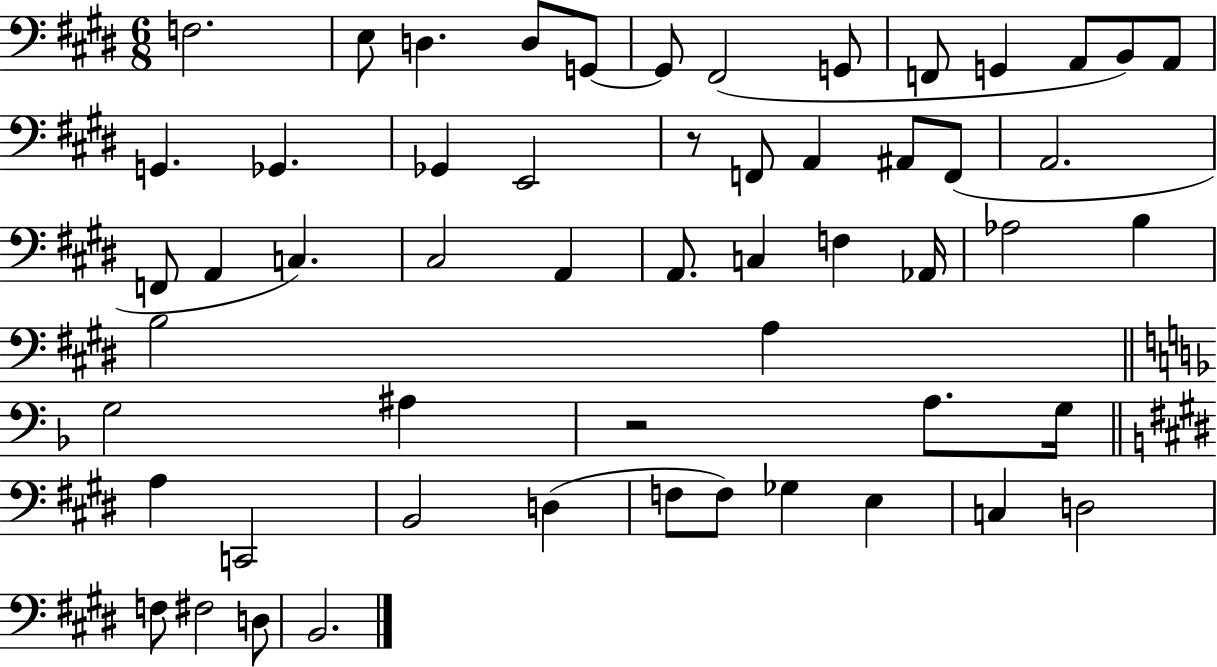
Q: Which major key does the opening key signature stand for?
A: E major